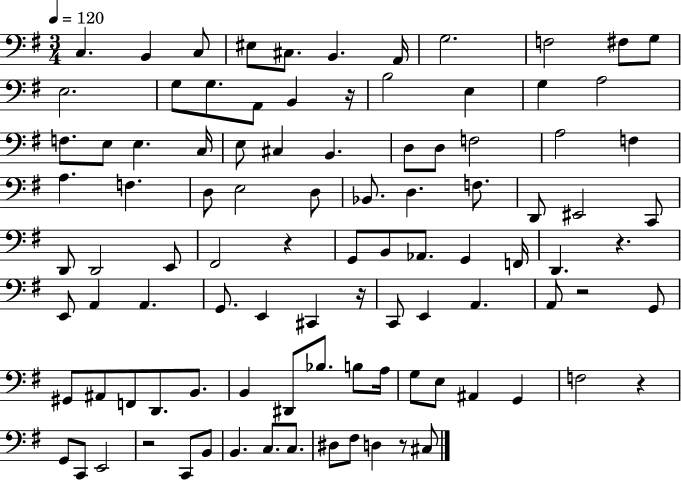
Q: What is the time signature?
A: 3/4